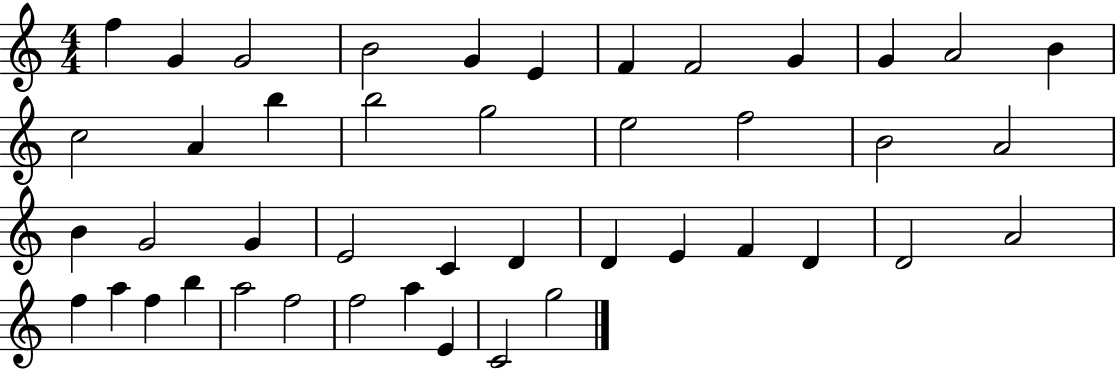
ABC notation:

X:1
T:
M:4/4
L:1/8
K:C
f2 G2 G4 | B4 G2 E2 | F2 F4 G2 | G2 A4 B2 |
c4 A2 b2 | b4 g4 | e4 f4 | B4 A4 |
B2 G4 G2 | E4 C2 D2 | D2 E2 F2 D2 | D4 A4 |
f2 a2 f2 b2 | a4 f4 | f4 a2 E2 | C4 g4 |]